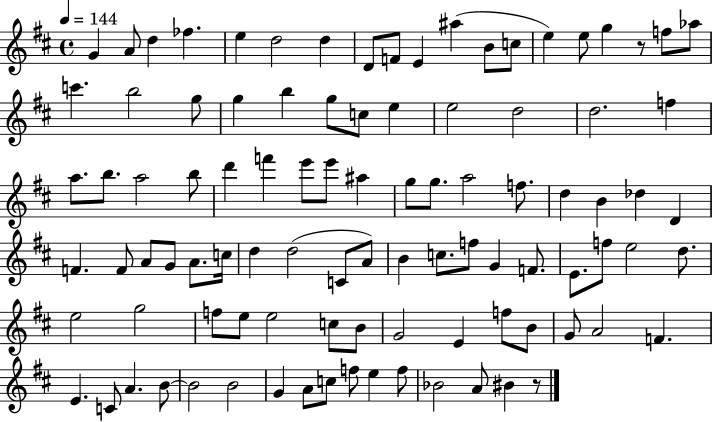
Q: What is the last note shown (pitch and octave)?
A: B#4